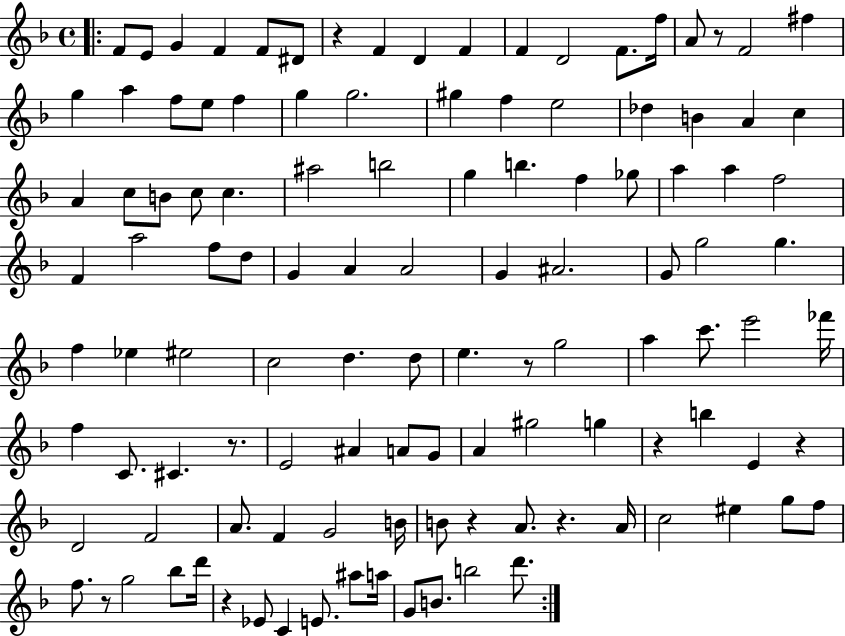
{
  \clef treble
  \time 4/4
  \defaultTimeSignature
  \key f \major
  \repeat volta 2 { \bar ".|:" f'8 e'8 g'4 f'4 f'8 dis'8 | r4 f'4 d'4 f'4 | f'4 d'2 f'8. f''16 | a'8 r8 f'2 fis''4 | \break g''4 a''4 f''8 e''8 f''4 | g''4 g''2. | gis''4 f''4 e''2 | des''4 b'4 a'4 c''4 | \break a'4 c''8 b'8 c''8 c''4. | ais''2 b''2 | g''4 b''4. f''4 ges''8 | a''4 a''4 f''2 | \break f'4 a''2 f''8 d''8 | g'4 a'4 a'2 | g'4 ais'2. | g'8 g''2 g''4. | \break f''4 ees''4 eis''2 | c''2 d''4. d''8 | e''4. r8 g''2 | a''4 c'''8. e'''2 fes'''16 | \break f''4 c'8. cis'4. r8. | e'2 ais'4 a'8 g'8 | a'4 gis''2 g''4 | r4 b''4 e'4 r4 | \break d'2 f'2 | a'8. f'4 g'2 b'16 | b'8 r4 a'8. r4. a'16 | c''2 eis''4 g''8 f''8 | \break f''8. r8 g''2 bes''8 d'''16 | r4 ees'8 c'4 e'8. ais''8 a''16 | g'8 b'8. b''2 d'''8. | }
}